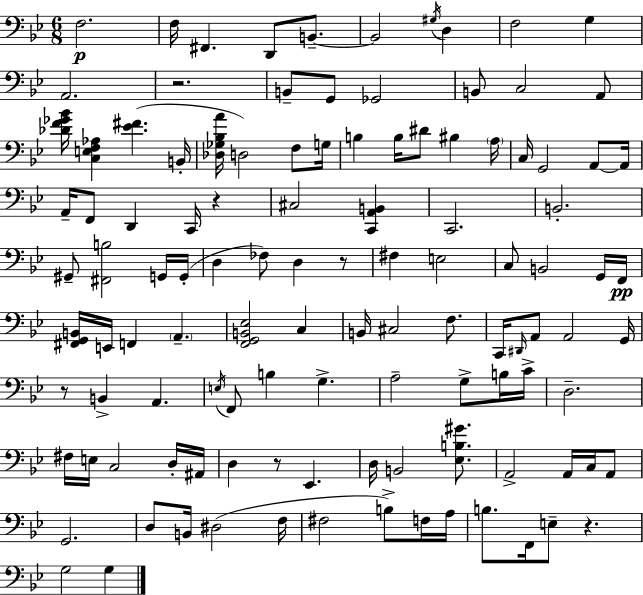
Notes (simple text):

F3/h. F3/s F#2/q. D2/e B2/e. B2/h {G#3/s} D3/q F3/h G3/q A2/h. R/h. B2/e G2/e Gb2/h B2/e C3/h A2/e [Db4,F4,Gb4,Bb4]/s [C3,E3,F3,Ab3]/q [Eb4,F#4]/q. B2/s [Db3,Gb3,Bb3,A4]/s D3/h F3/e G3/s B3/q B3/s D#4/e B#3/q A3/s C3/s G2/h A2/e A2/s A2/s F2/e D2/q C2/s R/q C#3/h [C2,A2,B2]/q C2/h. B2/h. G#2/e [F#2,B3]/h G2/s G2/s D3/q Fb3/e D3/q R/e F#3/q E3/h C3/e B2/h G2/s F2/s [F#2,G2,B2]/s E2/s F2/q A2/q. [F2,G2,B2,Eb3]/h C3/q B2/s C#3/h F3/e. C2/s {D#2/s} A2/e A2/h G2/s R/e B2/q A2/q. {E3/s} F2/e B3/q G3/q. A3/h G3/e B3/s C4/s D3/h. F#3/s E3/s C3/h D3/s A#2/s D3/q R/e Eb2/q. D3/s B2/h [Eb3,B3,G#4]/e. A2/h A2/s C3/s A2/e G2/h. D3/e B2/s D#3/h F3/s F#3/h B3/e F3/s A3/s B3/e. F2/s E3/e R/q. G3/h G3/q